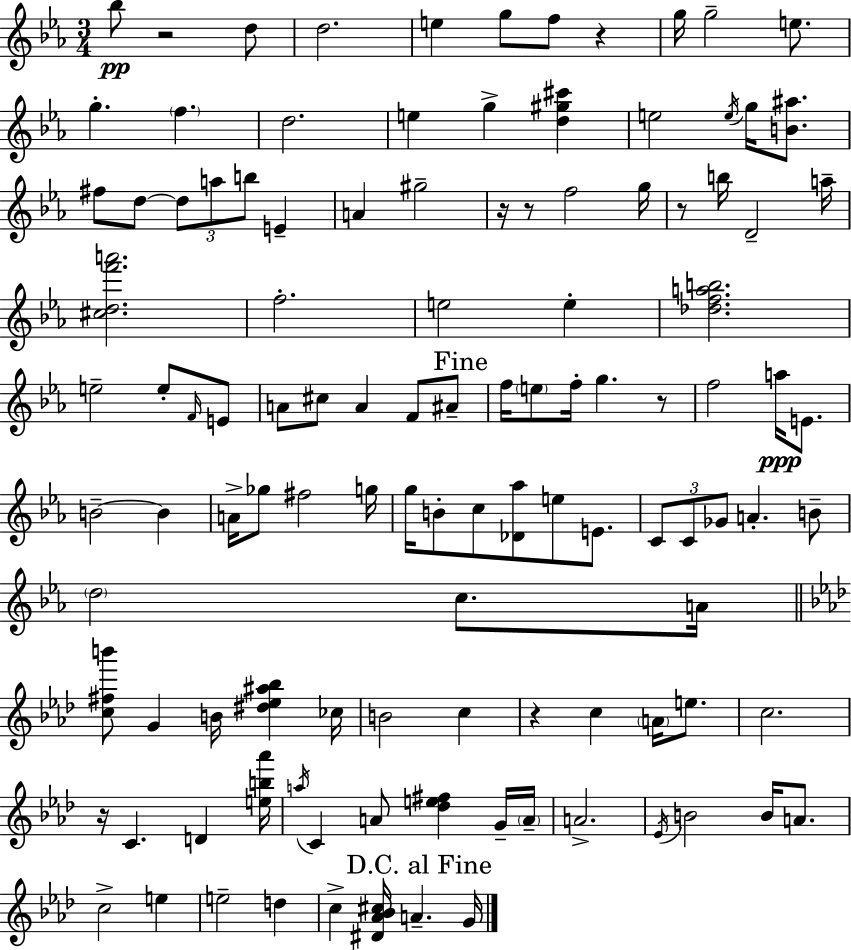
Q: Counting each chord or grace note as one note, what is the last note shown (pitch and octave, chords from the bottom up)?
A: G4